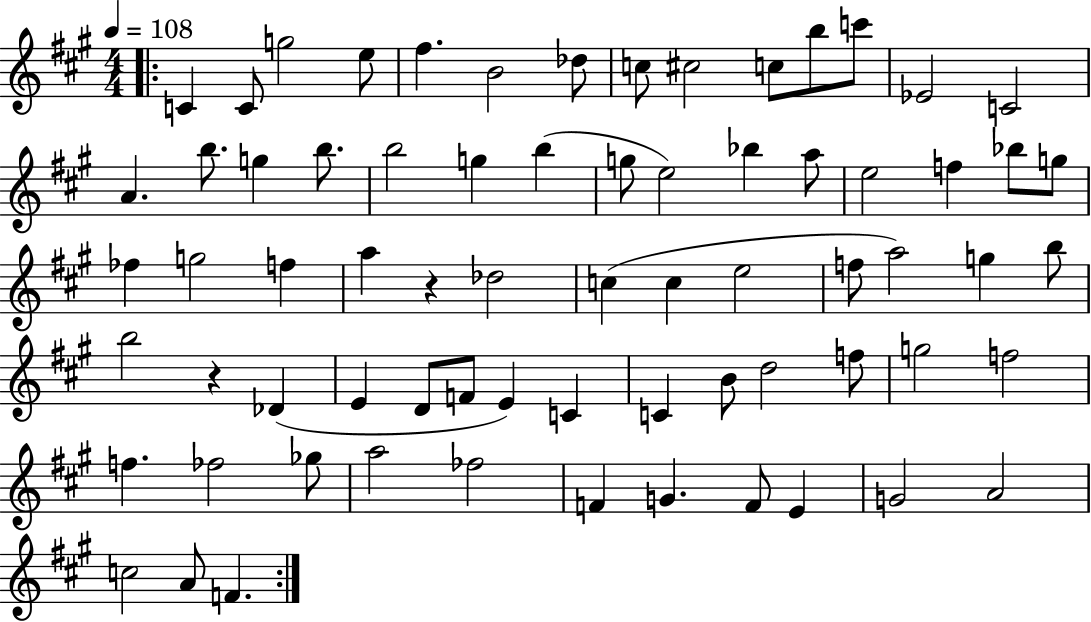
X:1
T:
M:4/4
L:1/8
Q:1/4=108
K:A
|: =C2 =C =g4 e | f3 B4 _d | =c ^c4 =c b =c' | _E4 =C4 |
A3 b3/2 =g2 b3/2 | b4 =g2 (b2 | =g e4) _b2 a | e4 =f2 _b =g |
_f2 =g4 =f2 | a2 z2 _d4 | (=c2 =c2 e4 | =f a4) =g2 b |
b4 z2 (_D2 | E2 D =F E2) =C2 | =C2 B d4 =f | =g4 =f4 |
=f3 _f4 _g | a4 _f4 | =F2 =G3 =F E2 | =G4 A4 |
=c4 A =F3 :|